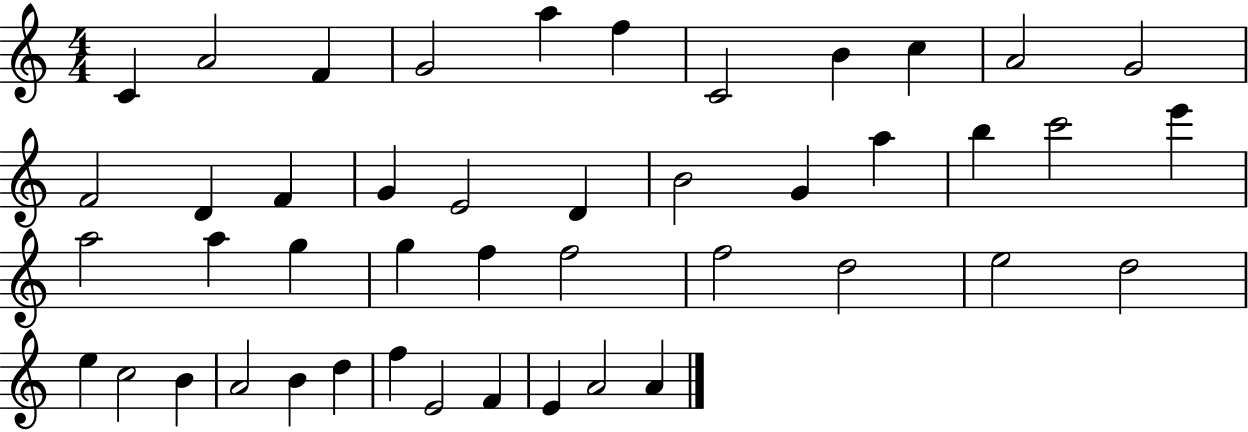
X:1
T:
M:4/4
L:1/8
K:C
C2 A4 F2 | G4 a2 f2 | C4 B2 c2 | A4 G4 |
F4 D2 F2 | G2 E4 D2 | B4 G2 a2 | b2 c'4 e'2 |
a4 a2 g2 | g2 f2 f4 | f4 d4 | e4 d4 |
e2 c4 B2 | A4 B2 d2 | f2 E4 F2 | E2 A4 A2 |]